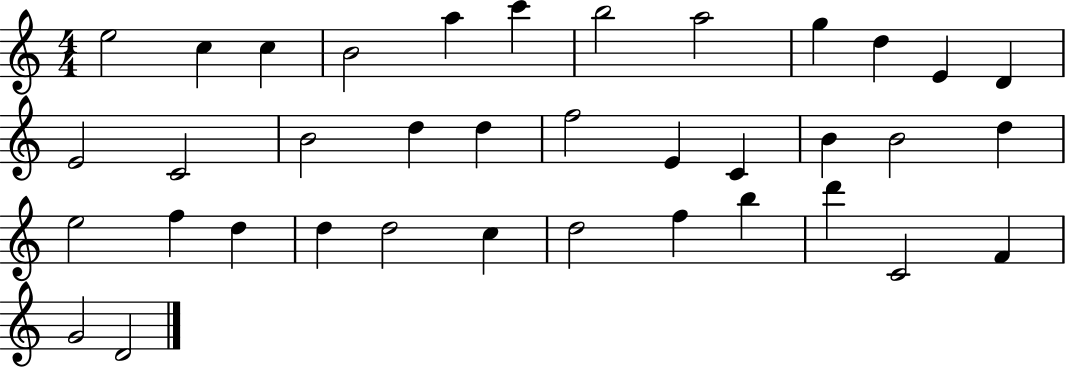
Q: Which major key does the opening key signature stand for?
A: C major